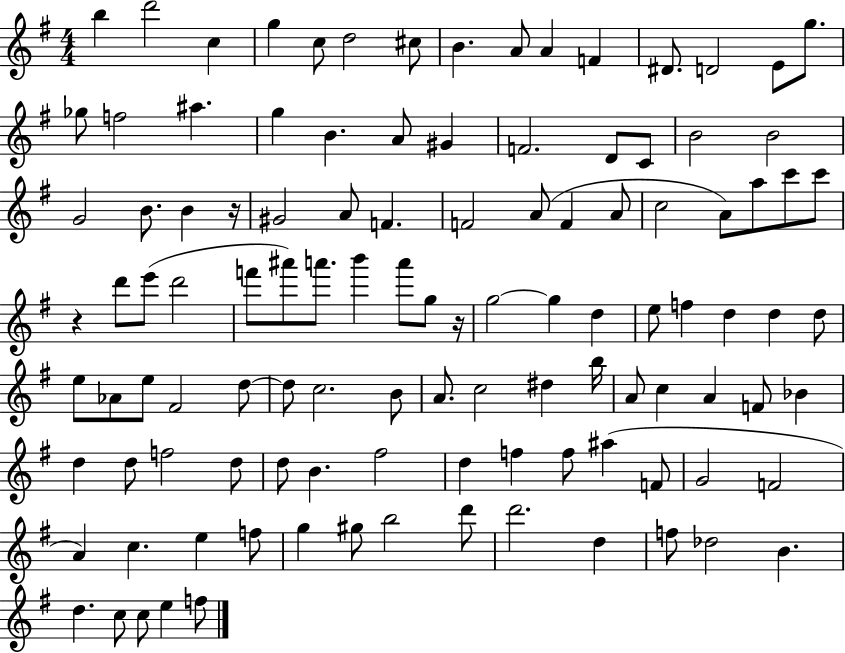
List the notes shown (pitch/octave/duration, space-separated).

B5/q D6/h C5/q G5/q C5/e D5/h C#5/e B4/q. A4/e A4/q F4/q D#4/e. D4/h E4/e G5/e. Gb5/e F5/h A#5/q. G5/q B4/q. A4/e G#4/q F4/h. D4/e C4/e B4/h B4/h G4/h B4/e. B4/q R/s G#4/h A4/e F4/q. F4/h A4/e F4/q A4/e C5/h A4/e A5/e C6/e C6/e R/q D6/e E6/e D6/h F6/e A#6/e A6/e. B6/q A6/e G5/e R/s G5/h G5/q D5/q E5/e F5/q D5/q D5/q D5/e E5/e Ab4/e E5/e F#4/h D5/e D5/e C5/h. B4/e A4/e. C5/h D#5/q B5/s A4/e C5/q A4/q F4/e Bb4/q D5/q D5/e F5/h D5/e D5/e B4/q. F#5/h D5/q F5/q F5/e A#5/q F4/e G4/h F4/h A4/q C5/q. E5/q F5/e G5/q G#5/e B5/h D6/e D6/h. D5/q F5/e Db5/h B4/q. D5/q. C5/e C5/e E5/q F5/e